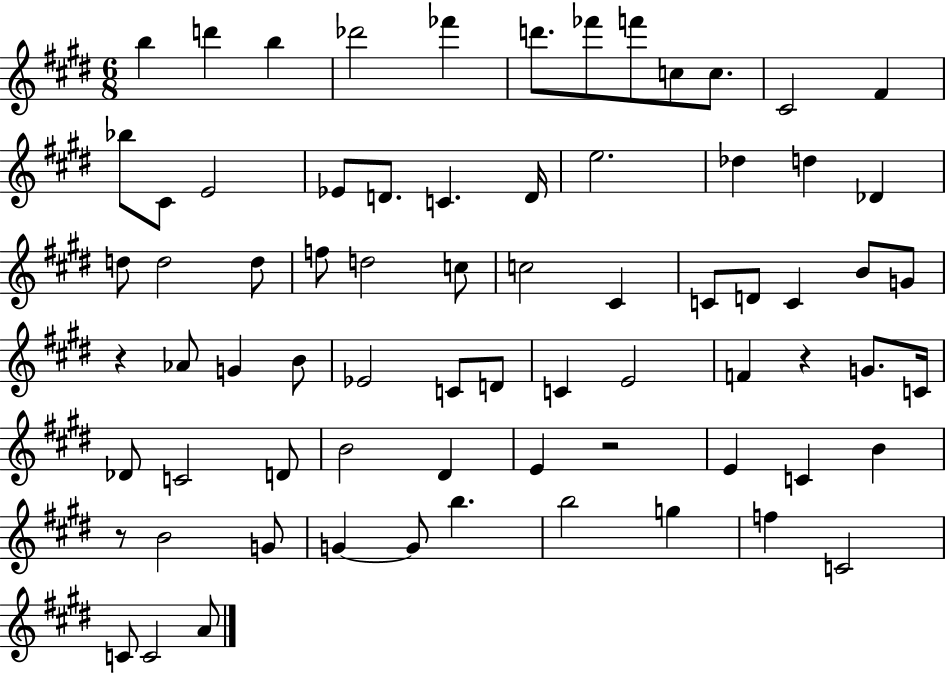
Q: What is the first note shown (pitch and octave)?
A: B5